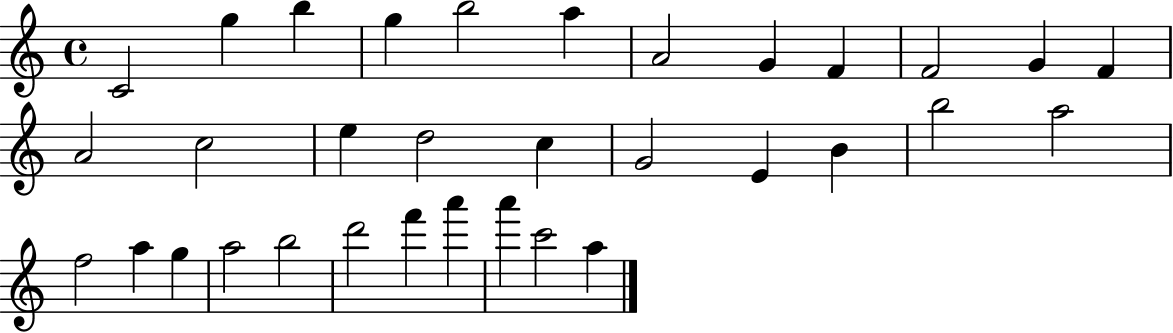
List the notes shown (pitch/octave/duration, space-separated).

C4/h G5/q B5/q G5/q B5/h A5/q A4/h G4/q F4/q F4/h G4/q F4/q A4/h C5/h E5/q D5/h C5/q G4/h E4/q B4/q B5/h A5/h F5/h A5/q G5/q A5/h B5/h D6/h F6/q A6/q A6/q C6/h A5/q